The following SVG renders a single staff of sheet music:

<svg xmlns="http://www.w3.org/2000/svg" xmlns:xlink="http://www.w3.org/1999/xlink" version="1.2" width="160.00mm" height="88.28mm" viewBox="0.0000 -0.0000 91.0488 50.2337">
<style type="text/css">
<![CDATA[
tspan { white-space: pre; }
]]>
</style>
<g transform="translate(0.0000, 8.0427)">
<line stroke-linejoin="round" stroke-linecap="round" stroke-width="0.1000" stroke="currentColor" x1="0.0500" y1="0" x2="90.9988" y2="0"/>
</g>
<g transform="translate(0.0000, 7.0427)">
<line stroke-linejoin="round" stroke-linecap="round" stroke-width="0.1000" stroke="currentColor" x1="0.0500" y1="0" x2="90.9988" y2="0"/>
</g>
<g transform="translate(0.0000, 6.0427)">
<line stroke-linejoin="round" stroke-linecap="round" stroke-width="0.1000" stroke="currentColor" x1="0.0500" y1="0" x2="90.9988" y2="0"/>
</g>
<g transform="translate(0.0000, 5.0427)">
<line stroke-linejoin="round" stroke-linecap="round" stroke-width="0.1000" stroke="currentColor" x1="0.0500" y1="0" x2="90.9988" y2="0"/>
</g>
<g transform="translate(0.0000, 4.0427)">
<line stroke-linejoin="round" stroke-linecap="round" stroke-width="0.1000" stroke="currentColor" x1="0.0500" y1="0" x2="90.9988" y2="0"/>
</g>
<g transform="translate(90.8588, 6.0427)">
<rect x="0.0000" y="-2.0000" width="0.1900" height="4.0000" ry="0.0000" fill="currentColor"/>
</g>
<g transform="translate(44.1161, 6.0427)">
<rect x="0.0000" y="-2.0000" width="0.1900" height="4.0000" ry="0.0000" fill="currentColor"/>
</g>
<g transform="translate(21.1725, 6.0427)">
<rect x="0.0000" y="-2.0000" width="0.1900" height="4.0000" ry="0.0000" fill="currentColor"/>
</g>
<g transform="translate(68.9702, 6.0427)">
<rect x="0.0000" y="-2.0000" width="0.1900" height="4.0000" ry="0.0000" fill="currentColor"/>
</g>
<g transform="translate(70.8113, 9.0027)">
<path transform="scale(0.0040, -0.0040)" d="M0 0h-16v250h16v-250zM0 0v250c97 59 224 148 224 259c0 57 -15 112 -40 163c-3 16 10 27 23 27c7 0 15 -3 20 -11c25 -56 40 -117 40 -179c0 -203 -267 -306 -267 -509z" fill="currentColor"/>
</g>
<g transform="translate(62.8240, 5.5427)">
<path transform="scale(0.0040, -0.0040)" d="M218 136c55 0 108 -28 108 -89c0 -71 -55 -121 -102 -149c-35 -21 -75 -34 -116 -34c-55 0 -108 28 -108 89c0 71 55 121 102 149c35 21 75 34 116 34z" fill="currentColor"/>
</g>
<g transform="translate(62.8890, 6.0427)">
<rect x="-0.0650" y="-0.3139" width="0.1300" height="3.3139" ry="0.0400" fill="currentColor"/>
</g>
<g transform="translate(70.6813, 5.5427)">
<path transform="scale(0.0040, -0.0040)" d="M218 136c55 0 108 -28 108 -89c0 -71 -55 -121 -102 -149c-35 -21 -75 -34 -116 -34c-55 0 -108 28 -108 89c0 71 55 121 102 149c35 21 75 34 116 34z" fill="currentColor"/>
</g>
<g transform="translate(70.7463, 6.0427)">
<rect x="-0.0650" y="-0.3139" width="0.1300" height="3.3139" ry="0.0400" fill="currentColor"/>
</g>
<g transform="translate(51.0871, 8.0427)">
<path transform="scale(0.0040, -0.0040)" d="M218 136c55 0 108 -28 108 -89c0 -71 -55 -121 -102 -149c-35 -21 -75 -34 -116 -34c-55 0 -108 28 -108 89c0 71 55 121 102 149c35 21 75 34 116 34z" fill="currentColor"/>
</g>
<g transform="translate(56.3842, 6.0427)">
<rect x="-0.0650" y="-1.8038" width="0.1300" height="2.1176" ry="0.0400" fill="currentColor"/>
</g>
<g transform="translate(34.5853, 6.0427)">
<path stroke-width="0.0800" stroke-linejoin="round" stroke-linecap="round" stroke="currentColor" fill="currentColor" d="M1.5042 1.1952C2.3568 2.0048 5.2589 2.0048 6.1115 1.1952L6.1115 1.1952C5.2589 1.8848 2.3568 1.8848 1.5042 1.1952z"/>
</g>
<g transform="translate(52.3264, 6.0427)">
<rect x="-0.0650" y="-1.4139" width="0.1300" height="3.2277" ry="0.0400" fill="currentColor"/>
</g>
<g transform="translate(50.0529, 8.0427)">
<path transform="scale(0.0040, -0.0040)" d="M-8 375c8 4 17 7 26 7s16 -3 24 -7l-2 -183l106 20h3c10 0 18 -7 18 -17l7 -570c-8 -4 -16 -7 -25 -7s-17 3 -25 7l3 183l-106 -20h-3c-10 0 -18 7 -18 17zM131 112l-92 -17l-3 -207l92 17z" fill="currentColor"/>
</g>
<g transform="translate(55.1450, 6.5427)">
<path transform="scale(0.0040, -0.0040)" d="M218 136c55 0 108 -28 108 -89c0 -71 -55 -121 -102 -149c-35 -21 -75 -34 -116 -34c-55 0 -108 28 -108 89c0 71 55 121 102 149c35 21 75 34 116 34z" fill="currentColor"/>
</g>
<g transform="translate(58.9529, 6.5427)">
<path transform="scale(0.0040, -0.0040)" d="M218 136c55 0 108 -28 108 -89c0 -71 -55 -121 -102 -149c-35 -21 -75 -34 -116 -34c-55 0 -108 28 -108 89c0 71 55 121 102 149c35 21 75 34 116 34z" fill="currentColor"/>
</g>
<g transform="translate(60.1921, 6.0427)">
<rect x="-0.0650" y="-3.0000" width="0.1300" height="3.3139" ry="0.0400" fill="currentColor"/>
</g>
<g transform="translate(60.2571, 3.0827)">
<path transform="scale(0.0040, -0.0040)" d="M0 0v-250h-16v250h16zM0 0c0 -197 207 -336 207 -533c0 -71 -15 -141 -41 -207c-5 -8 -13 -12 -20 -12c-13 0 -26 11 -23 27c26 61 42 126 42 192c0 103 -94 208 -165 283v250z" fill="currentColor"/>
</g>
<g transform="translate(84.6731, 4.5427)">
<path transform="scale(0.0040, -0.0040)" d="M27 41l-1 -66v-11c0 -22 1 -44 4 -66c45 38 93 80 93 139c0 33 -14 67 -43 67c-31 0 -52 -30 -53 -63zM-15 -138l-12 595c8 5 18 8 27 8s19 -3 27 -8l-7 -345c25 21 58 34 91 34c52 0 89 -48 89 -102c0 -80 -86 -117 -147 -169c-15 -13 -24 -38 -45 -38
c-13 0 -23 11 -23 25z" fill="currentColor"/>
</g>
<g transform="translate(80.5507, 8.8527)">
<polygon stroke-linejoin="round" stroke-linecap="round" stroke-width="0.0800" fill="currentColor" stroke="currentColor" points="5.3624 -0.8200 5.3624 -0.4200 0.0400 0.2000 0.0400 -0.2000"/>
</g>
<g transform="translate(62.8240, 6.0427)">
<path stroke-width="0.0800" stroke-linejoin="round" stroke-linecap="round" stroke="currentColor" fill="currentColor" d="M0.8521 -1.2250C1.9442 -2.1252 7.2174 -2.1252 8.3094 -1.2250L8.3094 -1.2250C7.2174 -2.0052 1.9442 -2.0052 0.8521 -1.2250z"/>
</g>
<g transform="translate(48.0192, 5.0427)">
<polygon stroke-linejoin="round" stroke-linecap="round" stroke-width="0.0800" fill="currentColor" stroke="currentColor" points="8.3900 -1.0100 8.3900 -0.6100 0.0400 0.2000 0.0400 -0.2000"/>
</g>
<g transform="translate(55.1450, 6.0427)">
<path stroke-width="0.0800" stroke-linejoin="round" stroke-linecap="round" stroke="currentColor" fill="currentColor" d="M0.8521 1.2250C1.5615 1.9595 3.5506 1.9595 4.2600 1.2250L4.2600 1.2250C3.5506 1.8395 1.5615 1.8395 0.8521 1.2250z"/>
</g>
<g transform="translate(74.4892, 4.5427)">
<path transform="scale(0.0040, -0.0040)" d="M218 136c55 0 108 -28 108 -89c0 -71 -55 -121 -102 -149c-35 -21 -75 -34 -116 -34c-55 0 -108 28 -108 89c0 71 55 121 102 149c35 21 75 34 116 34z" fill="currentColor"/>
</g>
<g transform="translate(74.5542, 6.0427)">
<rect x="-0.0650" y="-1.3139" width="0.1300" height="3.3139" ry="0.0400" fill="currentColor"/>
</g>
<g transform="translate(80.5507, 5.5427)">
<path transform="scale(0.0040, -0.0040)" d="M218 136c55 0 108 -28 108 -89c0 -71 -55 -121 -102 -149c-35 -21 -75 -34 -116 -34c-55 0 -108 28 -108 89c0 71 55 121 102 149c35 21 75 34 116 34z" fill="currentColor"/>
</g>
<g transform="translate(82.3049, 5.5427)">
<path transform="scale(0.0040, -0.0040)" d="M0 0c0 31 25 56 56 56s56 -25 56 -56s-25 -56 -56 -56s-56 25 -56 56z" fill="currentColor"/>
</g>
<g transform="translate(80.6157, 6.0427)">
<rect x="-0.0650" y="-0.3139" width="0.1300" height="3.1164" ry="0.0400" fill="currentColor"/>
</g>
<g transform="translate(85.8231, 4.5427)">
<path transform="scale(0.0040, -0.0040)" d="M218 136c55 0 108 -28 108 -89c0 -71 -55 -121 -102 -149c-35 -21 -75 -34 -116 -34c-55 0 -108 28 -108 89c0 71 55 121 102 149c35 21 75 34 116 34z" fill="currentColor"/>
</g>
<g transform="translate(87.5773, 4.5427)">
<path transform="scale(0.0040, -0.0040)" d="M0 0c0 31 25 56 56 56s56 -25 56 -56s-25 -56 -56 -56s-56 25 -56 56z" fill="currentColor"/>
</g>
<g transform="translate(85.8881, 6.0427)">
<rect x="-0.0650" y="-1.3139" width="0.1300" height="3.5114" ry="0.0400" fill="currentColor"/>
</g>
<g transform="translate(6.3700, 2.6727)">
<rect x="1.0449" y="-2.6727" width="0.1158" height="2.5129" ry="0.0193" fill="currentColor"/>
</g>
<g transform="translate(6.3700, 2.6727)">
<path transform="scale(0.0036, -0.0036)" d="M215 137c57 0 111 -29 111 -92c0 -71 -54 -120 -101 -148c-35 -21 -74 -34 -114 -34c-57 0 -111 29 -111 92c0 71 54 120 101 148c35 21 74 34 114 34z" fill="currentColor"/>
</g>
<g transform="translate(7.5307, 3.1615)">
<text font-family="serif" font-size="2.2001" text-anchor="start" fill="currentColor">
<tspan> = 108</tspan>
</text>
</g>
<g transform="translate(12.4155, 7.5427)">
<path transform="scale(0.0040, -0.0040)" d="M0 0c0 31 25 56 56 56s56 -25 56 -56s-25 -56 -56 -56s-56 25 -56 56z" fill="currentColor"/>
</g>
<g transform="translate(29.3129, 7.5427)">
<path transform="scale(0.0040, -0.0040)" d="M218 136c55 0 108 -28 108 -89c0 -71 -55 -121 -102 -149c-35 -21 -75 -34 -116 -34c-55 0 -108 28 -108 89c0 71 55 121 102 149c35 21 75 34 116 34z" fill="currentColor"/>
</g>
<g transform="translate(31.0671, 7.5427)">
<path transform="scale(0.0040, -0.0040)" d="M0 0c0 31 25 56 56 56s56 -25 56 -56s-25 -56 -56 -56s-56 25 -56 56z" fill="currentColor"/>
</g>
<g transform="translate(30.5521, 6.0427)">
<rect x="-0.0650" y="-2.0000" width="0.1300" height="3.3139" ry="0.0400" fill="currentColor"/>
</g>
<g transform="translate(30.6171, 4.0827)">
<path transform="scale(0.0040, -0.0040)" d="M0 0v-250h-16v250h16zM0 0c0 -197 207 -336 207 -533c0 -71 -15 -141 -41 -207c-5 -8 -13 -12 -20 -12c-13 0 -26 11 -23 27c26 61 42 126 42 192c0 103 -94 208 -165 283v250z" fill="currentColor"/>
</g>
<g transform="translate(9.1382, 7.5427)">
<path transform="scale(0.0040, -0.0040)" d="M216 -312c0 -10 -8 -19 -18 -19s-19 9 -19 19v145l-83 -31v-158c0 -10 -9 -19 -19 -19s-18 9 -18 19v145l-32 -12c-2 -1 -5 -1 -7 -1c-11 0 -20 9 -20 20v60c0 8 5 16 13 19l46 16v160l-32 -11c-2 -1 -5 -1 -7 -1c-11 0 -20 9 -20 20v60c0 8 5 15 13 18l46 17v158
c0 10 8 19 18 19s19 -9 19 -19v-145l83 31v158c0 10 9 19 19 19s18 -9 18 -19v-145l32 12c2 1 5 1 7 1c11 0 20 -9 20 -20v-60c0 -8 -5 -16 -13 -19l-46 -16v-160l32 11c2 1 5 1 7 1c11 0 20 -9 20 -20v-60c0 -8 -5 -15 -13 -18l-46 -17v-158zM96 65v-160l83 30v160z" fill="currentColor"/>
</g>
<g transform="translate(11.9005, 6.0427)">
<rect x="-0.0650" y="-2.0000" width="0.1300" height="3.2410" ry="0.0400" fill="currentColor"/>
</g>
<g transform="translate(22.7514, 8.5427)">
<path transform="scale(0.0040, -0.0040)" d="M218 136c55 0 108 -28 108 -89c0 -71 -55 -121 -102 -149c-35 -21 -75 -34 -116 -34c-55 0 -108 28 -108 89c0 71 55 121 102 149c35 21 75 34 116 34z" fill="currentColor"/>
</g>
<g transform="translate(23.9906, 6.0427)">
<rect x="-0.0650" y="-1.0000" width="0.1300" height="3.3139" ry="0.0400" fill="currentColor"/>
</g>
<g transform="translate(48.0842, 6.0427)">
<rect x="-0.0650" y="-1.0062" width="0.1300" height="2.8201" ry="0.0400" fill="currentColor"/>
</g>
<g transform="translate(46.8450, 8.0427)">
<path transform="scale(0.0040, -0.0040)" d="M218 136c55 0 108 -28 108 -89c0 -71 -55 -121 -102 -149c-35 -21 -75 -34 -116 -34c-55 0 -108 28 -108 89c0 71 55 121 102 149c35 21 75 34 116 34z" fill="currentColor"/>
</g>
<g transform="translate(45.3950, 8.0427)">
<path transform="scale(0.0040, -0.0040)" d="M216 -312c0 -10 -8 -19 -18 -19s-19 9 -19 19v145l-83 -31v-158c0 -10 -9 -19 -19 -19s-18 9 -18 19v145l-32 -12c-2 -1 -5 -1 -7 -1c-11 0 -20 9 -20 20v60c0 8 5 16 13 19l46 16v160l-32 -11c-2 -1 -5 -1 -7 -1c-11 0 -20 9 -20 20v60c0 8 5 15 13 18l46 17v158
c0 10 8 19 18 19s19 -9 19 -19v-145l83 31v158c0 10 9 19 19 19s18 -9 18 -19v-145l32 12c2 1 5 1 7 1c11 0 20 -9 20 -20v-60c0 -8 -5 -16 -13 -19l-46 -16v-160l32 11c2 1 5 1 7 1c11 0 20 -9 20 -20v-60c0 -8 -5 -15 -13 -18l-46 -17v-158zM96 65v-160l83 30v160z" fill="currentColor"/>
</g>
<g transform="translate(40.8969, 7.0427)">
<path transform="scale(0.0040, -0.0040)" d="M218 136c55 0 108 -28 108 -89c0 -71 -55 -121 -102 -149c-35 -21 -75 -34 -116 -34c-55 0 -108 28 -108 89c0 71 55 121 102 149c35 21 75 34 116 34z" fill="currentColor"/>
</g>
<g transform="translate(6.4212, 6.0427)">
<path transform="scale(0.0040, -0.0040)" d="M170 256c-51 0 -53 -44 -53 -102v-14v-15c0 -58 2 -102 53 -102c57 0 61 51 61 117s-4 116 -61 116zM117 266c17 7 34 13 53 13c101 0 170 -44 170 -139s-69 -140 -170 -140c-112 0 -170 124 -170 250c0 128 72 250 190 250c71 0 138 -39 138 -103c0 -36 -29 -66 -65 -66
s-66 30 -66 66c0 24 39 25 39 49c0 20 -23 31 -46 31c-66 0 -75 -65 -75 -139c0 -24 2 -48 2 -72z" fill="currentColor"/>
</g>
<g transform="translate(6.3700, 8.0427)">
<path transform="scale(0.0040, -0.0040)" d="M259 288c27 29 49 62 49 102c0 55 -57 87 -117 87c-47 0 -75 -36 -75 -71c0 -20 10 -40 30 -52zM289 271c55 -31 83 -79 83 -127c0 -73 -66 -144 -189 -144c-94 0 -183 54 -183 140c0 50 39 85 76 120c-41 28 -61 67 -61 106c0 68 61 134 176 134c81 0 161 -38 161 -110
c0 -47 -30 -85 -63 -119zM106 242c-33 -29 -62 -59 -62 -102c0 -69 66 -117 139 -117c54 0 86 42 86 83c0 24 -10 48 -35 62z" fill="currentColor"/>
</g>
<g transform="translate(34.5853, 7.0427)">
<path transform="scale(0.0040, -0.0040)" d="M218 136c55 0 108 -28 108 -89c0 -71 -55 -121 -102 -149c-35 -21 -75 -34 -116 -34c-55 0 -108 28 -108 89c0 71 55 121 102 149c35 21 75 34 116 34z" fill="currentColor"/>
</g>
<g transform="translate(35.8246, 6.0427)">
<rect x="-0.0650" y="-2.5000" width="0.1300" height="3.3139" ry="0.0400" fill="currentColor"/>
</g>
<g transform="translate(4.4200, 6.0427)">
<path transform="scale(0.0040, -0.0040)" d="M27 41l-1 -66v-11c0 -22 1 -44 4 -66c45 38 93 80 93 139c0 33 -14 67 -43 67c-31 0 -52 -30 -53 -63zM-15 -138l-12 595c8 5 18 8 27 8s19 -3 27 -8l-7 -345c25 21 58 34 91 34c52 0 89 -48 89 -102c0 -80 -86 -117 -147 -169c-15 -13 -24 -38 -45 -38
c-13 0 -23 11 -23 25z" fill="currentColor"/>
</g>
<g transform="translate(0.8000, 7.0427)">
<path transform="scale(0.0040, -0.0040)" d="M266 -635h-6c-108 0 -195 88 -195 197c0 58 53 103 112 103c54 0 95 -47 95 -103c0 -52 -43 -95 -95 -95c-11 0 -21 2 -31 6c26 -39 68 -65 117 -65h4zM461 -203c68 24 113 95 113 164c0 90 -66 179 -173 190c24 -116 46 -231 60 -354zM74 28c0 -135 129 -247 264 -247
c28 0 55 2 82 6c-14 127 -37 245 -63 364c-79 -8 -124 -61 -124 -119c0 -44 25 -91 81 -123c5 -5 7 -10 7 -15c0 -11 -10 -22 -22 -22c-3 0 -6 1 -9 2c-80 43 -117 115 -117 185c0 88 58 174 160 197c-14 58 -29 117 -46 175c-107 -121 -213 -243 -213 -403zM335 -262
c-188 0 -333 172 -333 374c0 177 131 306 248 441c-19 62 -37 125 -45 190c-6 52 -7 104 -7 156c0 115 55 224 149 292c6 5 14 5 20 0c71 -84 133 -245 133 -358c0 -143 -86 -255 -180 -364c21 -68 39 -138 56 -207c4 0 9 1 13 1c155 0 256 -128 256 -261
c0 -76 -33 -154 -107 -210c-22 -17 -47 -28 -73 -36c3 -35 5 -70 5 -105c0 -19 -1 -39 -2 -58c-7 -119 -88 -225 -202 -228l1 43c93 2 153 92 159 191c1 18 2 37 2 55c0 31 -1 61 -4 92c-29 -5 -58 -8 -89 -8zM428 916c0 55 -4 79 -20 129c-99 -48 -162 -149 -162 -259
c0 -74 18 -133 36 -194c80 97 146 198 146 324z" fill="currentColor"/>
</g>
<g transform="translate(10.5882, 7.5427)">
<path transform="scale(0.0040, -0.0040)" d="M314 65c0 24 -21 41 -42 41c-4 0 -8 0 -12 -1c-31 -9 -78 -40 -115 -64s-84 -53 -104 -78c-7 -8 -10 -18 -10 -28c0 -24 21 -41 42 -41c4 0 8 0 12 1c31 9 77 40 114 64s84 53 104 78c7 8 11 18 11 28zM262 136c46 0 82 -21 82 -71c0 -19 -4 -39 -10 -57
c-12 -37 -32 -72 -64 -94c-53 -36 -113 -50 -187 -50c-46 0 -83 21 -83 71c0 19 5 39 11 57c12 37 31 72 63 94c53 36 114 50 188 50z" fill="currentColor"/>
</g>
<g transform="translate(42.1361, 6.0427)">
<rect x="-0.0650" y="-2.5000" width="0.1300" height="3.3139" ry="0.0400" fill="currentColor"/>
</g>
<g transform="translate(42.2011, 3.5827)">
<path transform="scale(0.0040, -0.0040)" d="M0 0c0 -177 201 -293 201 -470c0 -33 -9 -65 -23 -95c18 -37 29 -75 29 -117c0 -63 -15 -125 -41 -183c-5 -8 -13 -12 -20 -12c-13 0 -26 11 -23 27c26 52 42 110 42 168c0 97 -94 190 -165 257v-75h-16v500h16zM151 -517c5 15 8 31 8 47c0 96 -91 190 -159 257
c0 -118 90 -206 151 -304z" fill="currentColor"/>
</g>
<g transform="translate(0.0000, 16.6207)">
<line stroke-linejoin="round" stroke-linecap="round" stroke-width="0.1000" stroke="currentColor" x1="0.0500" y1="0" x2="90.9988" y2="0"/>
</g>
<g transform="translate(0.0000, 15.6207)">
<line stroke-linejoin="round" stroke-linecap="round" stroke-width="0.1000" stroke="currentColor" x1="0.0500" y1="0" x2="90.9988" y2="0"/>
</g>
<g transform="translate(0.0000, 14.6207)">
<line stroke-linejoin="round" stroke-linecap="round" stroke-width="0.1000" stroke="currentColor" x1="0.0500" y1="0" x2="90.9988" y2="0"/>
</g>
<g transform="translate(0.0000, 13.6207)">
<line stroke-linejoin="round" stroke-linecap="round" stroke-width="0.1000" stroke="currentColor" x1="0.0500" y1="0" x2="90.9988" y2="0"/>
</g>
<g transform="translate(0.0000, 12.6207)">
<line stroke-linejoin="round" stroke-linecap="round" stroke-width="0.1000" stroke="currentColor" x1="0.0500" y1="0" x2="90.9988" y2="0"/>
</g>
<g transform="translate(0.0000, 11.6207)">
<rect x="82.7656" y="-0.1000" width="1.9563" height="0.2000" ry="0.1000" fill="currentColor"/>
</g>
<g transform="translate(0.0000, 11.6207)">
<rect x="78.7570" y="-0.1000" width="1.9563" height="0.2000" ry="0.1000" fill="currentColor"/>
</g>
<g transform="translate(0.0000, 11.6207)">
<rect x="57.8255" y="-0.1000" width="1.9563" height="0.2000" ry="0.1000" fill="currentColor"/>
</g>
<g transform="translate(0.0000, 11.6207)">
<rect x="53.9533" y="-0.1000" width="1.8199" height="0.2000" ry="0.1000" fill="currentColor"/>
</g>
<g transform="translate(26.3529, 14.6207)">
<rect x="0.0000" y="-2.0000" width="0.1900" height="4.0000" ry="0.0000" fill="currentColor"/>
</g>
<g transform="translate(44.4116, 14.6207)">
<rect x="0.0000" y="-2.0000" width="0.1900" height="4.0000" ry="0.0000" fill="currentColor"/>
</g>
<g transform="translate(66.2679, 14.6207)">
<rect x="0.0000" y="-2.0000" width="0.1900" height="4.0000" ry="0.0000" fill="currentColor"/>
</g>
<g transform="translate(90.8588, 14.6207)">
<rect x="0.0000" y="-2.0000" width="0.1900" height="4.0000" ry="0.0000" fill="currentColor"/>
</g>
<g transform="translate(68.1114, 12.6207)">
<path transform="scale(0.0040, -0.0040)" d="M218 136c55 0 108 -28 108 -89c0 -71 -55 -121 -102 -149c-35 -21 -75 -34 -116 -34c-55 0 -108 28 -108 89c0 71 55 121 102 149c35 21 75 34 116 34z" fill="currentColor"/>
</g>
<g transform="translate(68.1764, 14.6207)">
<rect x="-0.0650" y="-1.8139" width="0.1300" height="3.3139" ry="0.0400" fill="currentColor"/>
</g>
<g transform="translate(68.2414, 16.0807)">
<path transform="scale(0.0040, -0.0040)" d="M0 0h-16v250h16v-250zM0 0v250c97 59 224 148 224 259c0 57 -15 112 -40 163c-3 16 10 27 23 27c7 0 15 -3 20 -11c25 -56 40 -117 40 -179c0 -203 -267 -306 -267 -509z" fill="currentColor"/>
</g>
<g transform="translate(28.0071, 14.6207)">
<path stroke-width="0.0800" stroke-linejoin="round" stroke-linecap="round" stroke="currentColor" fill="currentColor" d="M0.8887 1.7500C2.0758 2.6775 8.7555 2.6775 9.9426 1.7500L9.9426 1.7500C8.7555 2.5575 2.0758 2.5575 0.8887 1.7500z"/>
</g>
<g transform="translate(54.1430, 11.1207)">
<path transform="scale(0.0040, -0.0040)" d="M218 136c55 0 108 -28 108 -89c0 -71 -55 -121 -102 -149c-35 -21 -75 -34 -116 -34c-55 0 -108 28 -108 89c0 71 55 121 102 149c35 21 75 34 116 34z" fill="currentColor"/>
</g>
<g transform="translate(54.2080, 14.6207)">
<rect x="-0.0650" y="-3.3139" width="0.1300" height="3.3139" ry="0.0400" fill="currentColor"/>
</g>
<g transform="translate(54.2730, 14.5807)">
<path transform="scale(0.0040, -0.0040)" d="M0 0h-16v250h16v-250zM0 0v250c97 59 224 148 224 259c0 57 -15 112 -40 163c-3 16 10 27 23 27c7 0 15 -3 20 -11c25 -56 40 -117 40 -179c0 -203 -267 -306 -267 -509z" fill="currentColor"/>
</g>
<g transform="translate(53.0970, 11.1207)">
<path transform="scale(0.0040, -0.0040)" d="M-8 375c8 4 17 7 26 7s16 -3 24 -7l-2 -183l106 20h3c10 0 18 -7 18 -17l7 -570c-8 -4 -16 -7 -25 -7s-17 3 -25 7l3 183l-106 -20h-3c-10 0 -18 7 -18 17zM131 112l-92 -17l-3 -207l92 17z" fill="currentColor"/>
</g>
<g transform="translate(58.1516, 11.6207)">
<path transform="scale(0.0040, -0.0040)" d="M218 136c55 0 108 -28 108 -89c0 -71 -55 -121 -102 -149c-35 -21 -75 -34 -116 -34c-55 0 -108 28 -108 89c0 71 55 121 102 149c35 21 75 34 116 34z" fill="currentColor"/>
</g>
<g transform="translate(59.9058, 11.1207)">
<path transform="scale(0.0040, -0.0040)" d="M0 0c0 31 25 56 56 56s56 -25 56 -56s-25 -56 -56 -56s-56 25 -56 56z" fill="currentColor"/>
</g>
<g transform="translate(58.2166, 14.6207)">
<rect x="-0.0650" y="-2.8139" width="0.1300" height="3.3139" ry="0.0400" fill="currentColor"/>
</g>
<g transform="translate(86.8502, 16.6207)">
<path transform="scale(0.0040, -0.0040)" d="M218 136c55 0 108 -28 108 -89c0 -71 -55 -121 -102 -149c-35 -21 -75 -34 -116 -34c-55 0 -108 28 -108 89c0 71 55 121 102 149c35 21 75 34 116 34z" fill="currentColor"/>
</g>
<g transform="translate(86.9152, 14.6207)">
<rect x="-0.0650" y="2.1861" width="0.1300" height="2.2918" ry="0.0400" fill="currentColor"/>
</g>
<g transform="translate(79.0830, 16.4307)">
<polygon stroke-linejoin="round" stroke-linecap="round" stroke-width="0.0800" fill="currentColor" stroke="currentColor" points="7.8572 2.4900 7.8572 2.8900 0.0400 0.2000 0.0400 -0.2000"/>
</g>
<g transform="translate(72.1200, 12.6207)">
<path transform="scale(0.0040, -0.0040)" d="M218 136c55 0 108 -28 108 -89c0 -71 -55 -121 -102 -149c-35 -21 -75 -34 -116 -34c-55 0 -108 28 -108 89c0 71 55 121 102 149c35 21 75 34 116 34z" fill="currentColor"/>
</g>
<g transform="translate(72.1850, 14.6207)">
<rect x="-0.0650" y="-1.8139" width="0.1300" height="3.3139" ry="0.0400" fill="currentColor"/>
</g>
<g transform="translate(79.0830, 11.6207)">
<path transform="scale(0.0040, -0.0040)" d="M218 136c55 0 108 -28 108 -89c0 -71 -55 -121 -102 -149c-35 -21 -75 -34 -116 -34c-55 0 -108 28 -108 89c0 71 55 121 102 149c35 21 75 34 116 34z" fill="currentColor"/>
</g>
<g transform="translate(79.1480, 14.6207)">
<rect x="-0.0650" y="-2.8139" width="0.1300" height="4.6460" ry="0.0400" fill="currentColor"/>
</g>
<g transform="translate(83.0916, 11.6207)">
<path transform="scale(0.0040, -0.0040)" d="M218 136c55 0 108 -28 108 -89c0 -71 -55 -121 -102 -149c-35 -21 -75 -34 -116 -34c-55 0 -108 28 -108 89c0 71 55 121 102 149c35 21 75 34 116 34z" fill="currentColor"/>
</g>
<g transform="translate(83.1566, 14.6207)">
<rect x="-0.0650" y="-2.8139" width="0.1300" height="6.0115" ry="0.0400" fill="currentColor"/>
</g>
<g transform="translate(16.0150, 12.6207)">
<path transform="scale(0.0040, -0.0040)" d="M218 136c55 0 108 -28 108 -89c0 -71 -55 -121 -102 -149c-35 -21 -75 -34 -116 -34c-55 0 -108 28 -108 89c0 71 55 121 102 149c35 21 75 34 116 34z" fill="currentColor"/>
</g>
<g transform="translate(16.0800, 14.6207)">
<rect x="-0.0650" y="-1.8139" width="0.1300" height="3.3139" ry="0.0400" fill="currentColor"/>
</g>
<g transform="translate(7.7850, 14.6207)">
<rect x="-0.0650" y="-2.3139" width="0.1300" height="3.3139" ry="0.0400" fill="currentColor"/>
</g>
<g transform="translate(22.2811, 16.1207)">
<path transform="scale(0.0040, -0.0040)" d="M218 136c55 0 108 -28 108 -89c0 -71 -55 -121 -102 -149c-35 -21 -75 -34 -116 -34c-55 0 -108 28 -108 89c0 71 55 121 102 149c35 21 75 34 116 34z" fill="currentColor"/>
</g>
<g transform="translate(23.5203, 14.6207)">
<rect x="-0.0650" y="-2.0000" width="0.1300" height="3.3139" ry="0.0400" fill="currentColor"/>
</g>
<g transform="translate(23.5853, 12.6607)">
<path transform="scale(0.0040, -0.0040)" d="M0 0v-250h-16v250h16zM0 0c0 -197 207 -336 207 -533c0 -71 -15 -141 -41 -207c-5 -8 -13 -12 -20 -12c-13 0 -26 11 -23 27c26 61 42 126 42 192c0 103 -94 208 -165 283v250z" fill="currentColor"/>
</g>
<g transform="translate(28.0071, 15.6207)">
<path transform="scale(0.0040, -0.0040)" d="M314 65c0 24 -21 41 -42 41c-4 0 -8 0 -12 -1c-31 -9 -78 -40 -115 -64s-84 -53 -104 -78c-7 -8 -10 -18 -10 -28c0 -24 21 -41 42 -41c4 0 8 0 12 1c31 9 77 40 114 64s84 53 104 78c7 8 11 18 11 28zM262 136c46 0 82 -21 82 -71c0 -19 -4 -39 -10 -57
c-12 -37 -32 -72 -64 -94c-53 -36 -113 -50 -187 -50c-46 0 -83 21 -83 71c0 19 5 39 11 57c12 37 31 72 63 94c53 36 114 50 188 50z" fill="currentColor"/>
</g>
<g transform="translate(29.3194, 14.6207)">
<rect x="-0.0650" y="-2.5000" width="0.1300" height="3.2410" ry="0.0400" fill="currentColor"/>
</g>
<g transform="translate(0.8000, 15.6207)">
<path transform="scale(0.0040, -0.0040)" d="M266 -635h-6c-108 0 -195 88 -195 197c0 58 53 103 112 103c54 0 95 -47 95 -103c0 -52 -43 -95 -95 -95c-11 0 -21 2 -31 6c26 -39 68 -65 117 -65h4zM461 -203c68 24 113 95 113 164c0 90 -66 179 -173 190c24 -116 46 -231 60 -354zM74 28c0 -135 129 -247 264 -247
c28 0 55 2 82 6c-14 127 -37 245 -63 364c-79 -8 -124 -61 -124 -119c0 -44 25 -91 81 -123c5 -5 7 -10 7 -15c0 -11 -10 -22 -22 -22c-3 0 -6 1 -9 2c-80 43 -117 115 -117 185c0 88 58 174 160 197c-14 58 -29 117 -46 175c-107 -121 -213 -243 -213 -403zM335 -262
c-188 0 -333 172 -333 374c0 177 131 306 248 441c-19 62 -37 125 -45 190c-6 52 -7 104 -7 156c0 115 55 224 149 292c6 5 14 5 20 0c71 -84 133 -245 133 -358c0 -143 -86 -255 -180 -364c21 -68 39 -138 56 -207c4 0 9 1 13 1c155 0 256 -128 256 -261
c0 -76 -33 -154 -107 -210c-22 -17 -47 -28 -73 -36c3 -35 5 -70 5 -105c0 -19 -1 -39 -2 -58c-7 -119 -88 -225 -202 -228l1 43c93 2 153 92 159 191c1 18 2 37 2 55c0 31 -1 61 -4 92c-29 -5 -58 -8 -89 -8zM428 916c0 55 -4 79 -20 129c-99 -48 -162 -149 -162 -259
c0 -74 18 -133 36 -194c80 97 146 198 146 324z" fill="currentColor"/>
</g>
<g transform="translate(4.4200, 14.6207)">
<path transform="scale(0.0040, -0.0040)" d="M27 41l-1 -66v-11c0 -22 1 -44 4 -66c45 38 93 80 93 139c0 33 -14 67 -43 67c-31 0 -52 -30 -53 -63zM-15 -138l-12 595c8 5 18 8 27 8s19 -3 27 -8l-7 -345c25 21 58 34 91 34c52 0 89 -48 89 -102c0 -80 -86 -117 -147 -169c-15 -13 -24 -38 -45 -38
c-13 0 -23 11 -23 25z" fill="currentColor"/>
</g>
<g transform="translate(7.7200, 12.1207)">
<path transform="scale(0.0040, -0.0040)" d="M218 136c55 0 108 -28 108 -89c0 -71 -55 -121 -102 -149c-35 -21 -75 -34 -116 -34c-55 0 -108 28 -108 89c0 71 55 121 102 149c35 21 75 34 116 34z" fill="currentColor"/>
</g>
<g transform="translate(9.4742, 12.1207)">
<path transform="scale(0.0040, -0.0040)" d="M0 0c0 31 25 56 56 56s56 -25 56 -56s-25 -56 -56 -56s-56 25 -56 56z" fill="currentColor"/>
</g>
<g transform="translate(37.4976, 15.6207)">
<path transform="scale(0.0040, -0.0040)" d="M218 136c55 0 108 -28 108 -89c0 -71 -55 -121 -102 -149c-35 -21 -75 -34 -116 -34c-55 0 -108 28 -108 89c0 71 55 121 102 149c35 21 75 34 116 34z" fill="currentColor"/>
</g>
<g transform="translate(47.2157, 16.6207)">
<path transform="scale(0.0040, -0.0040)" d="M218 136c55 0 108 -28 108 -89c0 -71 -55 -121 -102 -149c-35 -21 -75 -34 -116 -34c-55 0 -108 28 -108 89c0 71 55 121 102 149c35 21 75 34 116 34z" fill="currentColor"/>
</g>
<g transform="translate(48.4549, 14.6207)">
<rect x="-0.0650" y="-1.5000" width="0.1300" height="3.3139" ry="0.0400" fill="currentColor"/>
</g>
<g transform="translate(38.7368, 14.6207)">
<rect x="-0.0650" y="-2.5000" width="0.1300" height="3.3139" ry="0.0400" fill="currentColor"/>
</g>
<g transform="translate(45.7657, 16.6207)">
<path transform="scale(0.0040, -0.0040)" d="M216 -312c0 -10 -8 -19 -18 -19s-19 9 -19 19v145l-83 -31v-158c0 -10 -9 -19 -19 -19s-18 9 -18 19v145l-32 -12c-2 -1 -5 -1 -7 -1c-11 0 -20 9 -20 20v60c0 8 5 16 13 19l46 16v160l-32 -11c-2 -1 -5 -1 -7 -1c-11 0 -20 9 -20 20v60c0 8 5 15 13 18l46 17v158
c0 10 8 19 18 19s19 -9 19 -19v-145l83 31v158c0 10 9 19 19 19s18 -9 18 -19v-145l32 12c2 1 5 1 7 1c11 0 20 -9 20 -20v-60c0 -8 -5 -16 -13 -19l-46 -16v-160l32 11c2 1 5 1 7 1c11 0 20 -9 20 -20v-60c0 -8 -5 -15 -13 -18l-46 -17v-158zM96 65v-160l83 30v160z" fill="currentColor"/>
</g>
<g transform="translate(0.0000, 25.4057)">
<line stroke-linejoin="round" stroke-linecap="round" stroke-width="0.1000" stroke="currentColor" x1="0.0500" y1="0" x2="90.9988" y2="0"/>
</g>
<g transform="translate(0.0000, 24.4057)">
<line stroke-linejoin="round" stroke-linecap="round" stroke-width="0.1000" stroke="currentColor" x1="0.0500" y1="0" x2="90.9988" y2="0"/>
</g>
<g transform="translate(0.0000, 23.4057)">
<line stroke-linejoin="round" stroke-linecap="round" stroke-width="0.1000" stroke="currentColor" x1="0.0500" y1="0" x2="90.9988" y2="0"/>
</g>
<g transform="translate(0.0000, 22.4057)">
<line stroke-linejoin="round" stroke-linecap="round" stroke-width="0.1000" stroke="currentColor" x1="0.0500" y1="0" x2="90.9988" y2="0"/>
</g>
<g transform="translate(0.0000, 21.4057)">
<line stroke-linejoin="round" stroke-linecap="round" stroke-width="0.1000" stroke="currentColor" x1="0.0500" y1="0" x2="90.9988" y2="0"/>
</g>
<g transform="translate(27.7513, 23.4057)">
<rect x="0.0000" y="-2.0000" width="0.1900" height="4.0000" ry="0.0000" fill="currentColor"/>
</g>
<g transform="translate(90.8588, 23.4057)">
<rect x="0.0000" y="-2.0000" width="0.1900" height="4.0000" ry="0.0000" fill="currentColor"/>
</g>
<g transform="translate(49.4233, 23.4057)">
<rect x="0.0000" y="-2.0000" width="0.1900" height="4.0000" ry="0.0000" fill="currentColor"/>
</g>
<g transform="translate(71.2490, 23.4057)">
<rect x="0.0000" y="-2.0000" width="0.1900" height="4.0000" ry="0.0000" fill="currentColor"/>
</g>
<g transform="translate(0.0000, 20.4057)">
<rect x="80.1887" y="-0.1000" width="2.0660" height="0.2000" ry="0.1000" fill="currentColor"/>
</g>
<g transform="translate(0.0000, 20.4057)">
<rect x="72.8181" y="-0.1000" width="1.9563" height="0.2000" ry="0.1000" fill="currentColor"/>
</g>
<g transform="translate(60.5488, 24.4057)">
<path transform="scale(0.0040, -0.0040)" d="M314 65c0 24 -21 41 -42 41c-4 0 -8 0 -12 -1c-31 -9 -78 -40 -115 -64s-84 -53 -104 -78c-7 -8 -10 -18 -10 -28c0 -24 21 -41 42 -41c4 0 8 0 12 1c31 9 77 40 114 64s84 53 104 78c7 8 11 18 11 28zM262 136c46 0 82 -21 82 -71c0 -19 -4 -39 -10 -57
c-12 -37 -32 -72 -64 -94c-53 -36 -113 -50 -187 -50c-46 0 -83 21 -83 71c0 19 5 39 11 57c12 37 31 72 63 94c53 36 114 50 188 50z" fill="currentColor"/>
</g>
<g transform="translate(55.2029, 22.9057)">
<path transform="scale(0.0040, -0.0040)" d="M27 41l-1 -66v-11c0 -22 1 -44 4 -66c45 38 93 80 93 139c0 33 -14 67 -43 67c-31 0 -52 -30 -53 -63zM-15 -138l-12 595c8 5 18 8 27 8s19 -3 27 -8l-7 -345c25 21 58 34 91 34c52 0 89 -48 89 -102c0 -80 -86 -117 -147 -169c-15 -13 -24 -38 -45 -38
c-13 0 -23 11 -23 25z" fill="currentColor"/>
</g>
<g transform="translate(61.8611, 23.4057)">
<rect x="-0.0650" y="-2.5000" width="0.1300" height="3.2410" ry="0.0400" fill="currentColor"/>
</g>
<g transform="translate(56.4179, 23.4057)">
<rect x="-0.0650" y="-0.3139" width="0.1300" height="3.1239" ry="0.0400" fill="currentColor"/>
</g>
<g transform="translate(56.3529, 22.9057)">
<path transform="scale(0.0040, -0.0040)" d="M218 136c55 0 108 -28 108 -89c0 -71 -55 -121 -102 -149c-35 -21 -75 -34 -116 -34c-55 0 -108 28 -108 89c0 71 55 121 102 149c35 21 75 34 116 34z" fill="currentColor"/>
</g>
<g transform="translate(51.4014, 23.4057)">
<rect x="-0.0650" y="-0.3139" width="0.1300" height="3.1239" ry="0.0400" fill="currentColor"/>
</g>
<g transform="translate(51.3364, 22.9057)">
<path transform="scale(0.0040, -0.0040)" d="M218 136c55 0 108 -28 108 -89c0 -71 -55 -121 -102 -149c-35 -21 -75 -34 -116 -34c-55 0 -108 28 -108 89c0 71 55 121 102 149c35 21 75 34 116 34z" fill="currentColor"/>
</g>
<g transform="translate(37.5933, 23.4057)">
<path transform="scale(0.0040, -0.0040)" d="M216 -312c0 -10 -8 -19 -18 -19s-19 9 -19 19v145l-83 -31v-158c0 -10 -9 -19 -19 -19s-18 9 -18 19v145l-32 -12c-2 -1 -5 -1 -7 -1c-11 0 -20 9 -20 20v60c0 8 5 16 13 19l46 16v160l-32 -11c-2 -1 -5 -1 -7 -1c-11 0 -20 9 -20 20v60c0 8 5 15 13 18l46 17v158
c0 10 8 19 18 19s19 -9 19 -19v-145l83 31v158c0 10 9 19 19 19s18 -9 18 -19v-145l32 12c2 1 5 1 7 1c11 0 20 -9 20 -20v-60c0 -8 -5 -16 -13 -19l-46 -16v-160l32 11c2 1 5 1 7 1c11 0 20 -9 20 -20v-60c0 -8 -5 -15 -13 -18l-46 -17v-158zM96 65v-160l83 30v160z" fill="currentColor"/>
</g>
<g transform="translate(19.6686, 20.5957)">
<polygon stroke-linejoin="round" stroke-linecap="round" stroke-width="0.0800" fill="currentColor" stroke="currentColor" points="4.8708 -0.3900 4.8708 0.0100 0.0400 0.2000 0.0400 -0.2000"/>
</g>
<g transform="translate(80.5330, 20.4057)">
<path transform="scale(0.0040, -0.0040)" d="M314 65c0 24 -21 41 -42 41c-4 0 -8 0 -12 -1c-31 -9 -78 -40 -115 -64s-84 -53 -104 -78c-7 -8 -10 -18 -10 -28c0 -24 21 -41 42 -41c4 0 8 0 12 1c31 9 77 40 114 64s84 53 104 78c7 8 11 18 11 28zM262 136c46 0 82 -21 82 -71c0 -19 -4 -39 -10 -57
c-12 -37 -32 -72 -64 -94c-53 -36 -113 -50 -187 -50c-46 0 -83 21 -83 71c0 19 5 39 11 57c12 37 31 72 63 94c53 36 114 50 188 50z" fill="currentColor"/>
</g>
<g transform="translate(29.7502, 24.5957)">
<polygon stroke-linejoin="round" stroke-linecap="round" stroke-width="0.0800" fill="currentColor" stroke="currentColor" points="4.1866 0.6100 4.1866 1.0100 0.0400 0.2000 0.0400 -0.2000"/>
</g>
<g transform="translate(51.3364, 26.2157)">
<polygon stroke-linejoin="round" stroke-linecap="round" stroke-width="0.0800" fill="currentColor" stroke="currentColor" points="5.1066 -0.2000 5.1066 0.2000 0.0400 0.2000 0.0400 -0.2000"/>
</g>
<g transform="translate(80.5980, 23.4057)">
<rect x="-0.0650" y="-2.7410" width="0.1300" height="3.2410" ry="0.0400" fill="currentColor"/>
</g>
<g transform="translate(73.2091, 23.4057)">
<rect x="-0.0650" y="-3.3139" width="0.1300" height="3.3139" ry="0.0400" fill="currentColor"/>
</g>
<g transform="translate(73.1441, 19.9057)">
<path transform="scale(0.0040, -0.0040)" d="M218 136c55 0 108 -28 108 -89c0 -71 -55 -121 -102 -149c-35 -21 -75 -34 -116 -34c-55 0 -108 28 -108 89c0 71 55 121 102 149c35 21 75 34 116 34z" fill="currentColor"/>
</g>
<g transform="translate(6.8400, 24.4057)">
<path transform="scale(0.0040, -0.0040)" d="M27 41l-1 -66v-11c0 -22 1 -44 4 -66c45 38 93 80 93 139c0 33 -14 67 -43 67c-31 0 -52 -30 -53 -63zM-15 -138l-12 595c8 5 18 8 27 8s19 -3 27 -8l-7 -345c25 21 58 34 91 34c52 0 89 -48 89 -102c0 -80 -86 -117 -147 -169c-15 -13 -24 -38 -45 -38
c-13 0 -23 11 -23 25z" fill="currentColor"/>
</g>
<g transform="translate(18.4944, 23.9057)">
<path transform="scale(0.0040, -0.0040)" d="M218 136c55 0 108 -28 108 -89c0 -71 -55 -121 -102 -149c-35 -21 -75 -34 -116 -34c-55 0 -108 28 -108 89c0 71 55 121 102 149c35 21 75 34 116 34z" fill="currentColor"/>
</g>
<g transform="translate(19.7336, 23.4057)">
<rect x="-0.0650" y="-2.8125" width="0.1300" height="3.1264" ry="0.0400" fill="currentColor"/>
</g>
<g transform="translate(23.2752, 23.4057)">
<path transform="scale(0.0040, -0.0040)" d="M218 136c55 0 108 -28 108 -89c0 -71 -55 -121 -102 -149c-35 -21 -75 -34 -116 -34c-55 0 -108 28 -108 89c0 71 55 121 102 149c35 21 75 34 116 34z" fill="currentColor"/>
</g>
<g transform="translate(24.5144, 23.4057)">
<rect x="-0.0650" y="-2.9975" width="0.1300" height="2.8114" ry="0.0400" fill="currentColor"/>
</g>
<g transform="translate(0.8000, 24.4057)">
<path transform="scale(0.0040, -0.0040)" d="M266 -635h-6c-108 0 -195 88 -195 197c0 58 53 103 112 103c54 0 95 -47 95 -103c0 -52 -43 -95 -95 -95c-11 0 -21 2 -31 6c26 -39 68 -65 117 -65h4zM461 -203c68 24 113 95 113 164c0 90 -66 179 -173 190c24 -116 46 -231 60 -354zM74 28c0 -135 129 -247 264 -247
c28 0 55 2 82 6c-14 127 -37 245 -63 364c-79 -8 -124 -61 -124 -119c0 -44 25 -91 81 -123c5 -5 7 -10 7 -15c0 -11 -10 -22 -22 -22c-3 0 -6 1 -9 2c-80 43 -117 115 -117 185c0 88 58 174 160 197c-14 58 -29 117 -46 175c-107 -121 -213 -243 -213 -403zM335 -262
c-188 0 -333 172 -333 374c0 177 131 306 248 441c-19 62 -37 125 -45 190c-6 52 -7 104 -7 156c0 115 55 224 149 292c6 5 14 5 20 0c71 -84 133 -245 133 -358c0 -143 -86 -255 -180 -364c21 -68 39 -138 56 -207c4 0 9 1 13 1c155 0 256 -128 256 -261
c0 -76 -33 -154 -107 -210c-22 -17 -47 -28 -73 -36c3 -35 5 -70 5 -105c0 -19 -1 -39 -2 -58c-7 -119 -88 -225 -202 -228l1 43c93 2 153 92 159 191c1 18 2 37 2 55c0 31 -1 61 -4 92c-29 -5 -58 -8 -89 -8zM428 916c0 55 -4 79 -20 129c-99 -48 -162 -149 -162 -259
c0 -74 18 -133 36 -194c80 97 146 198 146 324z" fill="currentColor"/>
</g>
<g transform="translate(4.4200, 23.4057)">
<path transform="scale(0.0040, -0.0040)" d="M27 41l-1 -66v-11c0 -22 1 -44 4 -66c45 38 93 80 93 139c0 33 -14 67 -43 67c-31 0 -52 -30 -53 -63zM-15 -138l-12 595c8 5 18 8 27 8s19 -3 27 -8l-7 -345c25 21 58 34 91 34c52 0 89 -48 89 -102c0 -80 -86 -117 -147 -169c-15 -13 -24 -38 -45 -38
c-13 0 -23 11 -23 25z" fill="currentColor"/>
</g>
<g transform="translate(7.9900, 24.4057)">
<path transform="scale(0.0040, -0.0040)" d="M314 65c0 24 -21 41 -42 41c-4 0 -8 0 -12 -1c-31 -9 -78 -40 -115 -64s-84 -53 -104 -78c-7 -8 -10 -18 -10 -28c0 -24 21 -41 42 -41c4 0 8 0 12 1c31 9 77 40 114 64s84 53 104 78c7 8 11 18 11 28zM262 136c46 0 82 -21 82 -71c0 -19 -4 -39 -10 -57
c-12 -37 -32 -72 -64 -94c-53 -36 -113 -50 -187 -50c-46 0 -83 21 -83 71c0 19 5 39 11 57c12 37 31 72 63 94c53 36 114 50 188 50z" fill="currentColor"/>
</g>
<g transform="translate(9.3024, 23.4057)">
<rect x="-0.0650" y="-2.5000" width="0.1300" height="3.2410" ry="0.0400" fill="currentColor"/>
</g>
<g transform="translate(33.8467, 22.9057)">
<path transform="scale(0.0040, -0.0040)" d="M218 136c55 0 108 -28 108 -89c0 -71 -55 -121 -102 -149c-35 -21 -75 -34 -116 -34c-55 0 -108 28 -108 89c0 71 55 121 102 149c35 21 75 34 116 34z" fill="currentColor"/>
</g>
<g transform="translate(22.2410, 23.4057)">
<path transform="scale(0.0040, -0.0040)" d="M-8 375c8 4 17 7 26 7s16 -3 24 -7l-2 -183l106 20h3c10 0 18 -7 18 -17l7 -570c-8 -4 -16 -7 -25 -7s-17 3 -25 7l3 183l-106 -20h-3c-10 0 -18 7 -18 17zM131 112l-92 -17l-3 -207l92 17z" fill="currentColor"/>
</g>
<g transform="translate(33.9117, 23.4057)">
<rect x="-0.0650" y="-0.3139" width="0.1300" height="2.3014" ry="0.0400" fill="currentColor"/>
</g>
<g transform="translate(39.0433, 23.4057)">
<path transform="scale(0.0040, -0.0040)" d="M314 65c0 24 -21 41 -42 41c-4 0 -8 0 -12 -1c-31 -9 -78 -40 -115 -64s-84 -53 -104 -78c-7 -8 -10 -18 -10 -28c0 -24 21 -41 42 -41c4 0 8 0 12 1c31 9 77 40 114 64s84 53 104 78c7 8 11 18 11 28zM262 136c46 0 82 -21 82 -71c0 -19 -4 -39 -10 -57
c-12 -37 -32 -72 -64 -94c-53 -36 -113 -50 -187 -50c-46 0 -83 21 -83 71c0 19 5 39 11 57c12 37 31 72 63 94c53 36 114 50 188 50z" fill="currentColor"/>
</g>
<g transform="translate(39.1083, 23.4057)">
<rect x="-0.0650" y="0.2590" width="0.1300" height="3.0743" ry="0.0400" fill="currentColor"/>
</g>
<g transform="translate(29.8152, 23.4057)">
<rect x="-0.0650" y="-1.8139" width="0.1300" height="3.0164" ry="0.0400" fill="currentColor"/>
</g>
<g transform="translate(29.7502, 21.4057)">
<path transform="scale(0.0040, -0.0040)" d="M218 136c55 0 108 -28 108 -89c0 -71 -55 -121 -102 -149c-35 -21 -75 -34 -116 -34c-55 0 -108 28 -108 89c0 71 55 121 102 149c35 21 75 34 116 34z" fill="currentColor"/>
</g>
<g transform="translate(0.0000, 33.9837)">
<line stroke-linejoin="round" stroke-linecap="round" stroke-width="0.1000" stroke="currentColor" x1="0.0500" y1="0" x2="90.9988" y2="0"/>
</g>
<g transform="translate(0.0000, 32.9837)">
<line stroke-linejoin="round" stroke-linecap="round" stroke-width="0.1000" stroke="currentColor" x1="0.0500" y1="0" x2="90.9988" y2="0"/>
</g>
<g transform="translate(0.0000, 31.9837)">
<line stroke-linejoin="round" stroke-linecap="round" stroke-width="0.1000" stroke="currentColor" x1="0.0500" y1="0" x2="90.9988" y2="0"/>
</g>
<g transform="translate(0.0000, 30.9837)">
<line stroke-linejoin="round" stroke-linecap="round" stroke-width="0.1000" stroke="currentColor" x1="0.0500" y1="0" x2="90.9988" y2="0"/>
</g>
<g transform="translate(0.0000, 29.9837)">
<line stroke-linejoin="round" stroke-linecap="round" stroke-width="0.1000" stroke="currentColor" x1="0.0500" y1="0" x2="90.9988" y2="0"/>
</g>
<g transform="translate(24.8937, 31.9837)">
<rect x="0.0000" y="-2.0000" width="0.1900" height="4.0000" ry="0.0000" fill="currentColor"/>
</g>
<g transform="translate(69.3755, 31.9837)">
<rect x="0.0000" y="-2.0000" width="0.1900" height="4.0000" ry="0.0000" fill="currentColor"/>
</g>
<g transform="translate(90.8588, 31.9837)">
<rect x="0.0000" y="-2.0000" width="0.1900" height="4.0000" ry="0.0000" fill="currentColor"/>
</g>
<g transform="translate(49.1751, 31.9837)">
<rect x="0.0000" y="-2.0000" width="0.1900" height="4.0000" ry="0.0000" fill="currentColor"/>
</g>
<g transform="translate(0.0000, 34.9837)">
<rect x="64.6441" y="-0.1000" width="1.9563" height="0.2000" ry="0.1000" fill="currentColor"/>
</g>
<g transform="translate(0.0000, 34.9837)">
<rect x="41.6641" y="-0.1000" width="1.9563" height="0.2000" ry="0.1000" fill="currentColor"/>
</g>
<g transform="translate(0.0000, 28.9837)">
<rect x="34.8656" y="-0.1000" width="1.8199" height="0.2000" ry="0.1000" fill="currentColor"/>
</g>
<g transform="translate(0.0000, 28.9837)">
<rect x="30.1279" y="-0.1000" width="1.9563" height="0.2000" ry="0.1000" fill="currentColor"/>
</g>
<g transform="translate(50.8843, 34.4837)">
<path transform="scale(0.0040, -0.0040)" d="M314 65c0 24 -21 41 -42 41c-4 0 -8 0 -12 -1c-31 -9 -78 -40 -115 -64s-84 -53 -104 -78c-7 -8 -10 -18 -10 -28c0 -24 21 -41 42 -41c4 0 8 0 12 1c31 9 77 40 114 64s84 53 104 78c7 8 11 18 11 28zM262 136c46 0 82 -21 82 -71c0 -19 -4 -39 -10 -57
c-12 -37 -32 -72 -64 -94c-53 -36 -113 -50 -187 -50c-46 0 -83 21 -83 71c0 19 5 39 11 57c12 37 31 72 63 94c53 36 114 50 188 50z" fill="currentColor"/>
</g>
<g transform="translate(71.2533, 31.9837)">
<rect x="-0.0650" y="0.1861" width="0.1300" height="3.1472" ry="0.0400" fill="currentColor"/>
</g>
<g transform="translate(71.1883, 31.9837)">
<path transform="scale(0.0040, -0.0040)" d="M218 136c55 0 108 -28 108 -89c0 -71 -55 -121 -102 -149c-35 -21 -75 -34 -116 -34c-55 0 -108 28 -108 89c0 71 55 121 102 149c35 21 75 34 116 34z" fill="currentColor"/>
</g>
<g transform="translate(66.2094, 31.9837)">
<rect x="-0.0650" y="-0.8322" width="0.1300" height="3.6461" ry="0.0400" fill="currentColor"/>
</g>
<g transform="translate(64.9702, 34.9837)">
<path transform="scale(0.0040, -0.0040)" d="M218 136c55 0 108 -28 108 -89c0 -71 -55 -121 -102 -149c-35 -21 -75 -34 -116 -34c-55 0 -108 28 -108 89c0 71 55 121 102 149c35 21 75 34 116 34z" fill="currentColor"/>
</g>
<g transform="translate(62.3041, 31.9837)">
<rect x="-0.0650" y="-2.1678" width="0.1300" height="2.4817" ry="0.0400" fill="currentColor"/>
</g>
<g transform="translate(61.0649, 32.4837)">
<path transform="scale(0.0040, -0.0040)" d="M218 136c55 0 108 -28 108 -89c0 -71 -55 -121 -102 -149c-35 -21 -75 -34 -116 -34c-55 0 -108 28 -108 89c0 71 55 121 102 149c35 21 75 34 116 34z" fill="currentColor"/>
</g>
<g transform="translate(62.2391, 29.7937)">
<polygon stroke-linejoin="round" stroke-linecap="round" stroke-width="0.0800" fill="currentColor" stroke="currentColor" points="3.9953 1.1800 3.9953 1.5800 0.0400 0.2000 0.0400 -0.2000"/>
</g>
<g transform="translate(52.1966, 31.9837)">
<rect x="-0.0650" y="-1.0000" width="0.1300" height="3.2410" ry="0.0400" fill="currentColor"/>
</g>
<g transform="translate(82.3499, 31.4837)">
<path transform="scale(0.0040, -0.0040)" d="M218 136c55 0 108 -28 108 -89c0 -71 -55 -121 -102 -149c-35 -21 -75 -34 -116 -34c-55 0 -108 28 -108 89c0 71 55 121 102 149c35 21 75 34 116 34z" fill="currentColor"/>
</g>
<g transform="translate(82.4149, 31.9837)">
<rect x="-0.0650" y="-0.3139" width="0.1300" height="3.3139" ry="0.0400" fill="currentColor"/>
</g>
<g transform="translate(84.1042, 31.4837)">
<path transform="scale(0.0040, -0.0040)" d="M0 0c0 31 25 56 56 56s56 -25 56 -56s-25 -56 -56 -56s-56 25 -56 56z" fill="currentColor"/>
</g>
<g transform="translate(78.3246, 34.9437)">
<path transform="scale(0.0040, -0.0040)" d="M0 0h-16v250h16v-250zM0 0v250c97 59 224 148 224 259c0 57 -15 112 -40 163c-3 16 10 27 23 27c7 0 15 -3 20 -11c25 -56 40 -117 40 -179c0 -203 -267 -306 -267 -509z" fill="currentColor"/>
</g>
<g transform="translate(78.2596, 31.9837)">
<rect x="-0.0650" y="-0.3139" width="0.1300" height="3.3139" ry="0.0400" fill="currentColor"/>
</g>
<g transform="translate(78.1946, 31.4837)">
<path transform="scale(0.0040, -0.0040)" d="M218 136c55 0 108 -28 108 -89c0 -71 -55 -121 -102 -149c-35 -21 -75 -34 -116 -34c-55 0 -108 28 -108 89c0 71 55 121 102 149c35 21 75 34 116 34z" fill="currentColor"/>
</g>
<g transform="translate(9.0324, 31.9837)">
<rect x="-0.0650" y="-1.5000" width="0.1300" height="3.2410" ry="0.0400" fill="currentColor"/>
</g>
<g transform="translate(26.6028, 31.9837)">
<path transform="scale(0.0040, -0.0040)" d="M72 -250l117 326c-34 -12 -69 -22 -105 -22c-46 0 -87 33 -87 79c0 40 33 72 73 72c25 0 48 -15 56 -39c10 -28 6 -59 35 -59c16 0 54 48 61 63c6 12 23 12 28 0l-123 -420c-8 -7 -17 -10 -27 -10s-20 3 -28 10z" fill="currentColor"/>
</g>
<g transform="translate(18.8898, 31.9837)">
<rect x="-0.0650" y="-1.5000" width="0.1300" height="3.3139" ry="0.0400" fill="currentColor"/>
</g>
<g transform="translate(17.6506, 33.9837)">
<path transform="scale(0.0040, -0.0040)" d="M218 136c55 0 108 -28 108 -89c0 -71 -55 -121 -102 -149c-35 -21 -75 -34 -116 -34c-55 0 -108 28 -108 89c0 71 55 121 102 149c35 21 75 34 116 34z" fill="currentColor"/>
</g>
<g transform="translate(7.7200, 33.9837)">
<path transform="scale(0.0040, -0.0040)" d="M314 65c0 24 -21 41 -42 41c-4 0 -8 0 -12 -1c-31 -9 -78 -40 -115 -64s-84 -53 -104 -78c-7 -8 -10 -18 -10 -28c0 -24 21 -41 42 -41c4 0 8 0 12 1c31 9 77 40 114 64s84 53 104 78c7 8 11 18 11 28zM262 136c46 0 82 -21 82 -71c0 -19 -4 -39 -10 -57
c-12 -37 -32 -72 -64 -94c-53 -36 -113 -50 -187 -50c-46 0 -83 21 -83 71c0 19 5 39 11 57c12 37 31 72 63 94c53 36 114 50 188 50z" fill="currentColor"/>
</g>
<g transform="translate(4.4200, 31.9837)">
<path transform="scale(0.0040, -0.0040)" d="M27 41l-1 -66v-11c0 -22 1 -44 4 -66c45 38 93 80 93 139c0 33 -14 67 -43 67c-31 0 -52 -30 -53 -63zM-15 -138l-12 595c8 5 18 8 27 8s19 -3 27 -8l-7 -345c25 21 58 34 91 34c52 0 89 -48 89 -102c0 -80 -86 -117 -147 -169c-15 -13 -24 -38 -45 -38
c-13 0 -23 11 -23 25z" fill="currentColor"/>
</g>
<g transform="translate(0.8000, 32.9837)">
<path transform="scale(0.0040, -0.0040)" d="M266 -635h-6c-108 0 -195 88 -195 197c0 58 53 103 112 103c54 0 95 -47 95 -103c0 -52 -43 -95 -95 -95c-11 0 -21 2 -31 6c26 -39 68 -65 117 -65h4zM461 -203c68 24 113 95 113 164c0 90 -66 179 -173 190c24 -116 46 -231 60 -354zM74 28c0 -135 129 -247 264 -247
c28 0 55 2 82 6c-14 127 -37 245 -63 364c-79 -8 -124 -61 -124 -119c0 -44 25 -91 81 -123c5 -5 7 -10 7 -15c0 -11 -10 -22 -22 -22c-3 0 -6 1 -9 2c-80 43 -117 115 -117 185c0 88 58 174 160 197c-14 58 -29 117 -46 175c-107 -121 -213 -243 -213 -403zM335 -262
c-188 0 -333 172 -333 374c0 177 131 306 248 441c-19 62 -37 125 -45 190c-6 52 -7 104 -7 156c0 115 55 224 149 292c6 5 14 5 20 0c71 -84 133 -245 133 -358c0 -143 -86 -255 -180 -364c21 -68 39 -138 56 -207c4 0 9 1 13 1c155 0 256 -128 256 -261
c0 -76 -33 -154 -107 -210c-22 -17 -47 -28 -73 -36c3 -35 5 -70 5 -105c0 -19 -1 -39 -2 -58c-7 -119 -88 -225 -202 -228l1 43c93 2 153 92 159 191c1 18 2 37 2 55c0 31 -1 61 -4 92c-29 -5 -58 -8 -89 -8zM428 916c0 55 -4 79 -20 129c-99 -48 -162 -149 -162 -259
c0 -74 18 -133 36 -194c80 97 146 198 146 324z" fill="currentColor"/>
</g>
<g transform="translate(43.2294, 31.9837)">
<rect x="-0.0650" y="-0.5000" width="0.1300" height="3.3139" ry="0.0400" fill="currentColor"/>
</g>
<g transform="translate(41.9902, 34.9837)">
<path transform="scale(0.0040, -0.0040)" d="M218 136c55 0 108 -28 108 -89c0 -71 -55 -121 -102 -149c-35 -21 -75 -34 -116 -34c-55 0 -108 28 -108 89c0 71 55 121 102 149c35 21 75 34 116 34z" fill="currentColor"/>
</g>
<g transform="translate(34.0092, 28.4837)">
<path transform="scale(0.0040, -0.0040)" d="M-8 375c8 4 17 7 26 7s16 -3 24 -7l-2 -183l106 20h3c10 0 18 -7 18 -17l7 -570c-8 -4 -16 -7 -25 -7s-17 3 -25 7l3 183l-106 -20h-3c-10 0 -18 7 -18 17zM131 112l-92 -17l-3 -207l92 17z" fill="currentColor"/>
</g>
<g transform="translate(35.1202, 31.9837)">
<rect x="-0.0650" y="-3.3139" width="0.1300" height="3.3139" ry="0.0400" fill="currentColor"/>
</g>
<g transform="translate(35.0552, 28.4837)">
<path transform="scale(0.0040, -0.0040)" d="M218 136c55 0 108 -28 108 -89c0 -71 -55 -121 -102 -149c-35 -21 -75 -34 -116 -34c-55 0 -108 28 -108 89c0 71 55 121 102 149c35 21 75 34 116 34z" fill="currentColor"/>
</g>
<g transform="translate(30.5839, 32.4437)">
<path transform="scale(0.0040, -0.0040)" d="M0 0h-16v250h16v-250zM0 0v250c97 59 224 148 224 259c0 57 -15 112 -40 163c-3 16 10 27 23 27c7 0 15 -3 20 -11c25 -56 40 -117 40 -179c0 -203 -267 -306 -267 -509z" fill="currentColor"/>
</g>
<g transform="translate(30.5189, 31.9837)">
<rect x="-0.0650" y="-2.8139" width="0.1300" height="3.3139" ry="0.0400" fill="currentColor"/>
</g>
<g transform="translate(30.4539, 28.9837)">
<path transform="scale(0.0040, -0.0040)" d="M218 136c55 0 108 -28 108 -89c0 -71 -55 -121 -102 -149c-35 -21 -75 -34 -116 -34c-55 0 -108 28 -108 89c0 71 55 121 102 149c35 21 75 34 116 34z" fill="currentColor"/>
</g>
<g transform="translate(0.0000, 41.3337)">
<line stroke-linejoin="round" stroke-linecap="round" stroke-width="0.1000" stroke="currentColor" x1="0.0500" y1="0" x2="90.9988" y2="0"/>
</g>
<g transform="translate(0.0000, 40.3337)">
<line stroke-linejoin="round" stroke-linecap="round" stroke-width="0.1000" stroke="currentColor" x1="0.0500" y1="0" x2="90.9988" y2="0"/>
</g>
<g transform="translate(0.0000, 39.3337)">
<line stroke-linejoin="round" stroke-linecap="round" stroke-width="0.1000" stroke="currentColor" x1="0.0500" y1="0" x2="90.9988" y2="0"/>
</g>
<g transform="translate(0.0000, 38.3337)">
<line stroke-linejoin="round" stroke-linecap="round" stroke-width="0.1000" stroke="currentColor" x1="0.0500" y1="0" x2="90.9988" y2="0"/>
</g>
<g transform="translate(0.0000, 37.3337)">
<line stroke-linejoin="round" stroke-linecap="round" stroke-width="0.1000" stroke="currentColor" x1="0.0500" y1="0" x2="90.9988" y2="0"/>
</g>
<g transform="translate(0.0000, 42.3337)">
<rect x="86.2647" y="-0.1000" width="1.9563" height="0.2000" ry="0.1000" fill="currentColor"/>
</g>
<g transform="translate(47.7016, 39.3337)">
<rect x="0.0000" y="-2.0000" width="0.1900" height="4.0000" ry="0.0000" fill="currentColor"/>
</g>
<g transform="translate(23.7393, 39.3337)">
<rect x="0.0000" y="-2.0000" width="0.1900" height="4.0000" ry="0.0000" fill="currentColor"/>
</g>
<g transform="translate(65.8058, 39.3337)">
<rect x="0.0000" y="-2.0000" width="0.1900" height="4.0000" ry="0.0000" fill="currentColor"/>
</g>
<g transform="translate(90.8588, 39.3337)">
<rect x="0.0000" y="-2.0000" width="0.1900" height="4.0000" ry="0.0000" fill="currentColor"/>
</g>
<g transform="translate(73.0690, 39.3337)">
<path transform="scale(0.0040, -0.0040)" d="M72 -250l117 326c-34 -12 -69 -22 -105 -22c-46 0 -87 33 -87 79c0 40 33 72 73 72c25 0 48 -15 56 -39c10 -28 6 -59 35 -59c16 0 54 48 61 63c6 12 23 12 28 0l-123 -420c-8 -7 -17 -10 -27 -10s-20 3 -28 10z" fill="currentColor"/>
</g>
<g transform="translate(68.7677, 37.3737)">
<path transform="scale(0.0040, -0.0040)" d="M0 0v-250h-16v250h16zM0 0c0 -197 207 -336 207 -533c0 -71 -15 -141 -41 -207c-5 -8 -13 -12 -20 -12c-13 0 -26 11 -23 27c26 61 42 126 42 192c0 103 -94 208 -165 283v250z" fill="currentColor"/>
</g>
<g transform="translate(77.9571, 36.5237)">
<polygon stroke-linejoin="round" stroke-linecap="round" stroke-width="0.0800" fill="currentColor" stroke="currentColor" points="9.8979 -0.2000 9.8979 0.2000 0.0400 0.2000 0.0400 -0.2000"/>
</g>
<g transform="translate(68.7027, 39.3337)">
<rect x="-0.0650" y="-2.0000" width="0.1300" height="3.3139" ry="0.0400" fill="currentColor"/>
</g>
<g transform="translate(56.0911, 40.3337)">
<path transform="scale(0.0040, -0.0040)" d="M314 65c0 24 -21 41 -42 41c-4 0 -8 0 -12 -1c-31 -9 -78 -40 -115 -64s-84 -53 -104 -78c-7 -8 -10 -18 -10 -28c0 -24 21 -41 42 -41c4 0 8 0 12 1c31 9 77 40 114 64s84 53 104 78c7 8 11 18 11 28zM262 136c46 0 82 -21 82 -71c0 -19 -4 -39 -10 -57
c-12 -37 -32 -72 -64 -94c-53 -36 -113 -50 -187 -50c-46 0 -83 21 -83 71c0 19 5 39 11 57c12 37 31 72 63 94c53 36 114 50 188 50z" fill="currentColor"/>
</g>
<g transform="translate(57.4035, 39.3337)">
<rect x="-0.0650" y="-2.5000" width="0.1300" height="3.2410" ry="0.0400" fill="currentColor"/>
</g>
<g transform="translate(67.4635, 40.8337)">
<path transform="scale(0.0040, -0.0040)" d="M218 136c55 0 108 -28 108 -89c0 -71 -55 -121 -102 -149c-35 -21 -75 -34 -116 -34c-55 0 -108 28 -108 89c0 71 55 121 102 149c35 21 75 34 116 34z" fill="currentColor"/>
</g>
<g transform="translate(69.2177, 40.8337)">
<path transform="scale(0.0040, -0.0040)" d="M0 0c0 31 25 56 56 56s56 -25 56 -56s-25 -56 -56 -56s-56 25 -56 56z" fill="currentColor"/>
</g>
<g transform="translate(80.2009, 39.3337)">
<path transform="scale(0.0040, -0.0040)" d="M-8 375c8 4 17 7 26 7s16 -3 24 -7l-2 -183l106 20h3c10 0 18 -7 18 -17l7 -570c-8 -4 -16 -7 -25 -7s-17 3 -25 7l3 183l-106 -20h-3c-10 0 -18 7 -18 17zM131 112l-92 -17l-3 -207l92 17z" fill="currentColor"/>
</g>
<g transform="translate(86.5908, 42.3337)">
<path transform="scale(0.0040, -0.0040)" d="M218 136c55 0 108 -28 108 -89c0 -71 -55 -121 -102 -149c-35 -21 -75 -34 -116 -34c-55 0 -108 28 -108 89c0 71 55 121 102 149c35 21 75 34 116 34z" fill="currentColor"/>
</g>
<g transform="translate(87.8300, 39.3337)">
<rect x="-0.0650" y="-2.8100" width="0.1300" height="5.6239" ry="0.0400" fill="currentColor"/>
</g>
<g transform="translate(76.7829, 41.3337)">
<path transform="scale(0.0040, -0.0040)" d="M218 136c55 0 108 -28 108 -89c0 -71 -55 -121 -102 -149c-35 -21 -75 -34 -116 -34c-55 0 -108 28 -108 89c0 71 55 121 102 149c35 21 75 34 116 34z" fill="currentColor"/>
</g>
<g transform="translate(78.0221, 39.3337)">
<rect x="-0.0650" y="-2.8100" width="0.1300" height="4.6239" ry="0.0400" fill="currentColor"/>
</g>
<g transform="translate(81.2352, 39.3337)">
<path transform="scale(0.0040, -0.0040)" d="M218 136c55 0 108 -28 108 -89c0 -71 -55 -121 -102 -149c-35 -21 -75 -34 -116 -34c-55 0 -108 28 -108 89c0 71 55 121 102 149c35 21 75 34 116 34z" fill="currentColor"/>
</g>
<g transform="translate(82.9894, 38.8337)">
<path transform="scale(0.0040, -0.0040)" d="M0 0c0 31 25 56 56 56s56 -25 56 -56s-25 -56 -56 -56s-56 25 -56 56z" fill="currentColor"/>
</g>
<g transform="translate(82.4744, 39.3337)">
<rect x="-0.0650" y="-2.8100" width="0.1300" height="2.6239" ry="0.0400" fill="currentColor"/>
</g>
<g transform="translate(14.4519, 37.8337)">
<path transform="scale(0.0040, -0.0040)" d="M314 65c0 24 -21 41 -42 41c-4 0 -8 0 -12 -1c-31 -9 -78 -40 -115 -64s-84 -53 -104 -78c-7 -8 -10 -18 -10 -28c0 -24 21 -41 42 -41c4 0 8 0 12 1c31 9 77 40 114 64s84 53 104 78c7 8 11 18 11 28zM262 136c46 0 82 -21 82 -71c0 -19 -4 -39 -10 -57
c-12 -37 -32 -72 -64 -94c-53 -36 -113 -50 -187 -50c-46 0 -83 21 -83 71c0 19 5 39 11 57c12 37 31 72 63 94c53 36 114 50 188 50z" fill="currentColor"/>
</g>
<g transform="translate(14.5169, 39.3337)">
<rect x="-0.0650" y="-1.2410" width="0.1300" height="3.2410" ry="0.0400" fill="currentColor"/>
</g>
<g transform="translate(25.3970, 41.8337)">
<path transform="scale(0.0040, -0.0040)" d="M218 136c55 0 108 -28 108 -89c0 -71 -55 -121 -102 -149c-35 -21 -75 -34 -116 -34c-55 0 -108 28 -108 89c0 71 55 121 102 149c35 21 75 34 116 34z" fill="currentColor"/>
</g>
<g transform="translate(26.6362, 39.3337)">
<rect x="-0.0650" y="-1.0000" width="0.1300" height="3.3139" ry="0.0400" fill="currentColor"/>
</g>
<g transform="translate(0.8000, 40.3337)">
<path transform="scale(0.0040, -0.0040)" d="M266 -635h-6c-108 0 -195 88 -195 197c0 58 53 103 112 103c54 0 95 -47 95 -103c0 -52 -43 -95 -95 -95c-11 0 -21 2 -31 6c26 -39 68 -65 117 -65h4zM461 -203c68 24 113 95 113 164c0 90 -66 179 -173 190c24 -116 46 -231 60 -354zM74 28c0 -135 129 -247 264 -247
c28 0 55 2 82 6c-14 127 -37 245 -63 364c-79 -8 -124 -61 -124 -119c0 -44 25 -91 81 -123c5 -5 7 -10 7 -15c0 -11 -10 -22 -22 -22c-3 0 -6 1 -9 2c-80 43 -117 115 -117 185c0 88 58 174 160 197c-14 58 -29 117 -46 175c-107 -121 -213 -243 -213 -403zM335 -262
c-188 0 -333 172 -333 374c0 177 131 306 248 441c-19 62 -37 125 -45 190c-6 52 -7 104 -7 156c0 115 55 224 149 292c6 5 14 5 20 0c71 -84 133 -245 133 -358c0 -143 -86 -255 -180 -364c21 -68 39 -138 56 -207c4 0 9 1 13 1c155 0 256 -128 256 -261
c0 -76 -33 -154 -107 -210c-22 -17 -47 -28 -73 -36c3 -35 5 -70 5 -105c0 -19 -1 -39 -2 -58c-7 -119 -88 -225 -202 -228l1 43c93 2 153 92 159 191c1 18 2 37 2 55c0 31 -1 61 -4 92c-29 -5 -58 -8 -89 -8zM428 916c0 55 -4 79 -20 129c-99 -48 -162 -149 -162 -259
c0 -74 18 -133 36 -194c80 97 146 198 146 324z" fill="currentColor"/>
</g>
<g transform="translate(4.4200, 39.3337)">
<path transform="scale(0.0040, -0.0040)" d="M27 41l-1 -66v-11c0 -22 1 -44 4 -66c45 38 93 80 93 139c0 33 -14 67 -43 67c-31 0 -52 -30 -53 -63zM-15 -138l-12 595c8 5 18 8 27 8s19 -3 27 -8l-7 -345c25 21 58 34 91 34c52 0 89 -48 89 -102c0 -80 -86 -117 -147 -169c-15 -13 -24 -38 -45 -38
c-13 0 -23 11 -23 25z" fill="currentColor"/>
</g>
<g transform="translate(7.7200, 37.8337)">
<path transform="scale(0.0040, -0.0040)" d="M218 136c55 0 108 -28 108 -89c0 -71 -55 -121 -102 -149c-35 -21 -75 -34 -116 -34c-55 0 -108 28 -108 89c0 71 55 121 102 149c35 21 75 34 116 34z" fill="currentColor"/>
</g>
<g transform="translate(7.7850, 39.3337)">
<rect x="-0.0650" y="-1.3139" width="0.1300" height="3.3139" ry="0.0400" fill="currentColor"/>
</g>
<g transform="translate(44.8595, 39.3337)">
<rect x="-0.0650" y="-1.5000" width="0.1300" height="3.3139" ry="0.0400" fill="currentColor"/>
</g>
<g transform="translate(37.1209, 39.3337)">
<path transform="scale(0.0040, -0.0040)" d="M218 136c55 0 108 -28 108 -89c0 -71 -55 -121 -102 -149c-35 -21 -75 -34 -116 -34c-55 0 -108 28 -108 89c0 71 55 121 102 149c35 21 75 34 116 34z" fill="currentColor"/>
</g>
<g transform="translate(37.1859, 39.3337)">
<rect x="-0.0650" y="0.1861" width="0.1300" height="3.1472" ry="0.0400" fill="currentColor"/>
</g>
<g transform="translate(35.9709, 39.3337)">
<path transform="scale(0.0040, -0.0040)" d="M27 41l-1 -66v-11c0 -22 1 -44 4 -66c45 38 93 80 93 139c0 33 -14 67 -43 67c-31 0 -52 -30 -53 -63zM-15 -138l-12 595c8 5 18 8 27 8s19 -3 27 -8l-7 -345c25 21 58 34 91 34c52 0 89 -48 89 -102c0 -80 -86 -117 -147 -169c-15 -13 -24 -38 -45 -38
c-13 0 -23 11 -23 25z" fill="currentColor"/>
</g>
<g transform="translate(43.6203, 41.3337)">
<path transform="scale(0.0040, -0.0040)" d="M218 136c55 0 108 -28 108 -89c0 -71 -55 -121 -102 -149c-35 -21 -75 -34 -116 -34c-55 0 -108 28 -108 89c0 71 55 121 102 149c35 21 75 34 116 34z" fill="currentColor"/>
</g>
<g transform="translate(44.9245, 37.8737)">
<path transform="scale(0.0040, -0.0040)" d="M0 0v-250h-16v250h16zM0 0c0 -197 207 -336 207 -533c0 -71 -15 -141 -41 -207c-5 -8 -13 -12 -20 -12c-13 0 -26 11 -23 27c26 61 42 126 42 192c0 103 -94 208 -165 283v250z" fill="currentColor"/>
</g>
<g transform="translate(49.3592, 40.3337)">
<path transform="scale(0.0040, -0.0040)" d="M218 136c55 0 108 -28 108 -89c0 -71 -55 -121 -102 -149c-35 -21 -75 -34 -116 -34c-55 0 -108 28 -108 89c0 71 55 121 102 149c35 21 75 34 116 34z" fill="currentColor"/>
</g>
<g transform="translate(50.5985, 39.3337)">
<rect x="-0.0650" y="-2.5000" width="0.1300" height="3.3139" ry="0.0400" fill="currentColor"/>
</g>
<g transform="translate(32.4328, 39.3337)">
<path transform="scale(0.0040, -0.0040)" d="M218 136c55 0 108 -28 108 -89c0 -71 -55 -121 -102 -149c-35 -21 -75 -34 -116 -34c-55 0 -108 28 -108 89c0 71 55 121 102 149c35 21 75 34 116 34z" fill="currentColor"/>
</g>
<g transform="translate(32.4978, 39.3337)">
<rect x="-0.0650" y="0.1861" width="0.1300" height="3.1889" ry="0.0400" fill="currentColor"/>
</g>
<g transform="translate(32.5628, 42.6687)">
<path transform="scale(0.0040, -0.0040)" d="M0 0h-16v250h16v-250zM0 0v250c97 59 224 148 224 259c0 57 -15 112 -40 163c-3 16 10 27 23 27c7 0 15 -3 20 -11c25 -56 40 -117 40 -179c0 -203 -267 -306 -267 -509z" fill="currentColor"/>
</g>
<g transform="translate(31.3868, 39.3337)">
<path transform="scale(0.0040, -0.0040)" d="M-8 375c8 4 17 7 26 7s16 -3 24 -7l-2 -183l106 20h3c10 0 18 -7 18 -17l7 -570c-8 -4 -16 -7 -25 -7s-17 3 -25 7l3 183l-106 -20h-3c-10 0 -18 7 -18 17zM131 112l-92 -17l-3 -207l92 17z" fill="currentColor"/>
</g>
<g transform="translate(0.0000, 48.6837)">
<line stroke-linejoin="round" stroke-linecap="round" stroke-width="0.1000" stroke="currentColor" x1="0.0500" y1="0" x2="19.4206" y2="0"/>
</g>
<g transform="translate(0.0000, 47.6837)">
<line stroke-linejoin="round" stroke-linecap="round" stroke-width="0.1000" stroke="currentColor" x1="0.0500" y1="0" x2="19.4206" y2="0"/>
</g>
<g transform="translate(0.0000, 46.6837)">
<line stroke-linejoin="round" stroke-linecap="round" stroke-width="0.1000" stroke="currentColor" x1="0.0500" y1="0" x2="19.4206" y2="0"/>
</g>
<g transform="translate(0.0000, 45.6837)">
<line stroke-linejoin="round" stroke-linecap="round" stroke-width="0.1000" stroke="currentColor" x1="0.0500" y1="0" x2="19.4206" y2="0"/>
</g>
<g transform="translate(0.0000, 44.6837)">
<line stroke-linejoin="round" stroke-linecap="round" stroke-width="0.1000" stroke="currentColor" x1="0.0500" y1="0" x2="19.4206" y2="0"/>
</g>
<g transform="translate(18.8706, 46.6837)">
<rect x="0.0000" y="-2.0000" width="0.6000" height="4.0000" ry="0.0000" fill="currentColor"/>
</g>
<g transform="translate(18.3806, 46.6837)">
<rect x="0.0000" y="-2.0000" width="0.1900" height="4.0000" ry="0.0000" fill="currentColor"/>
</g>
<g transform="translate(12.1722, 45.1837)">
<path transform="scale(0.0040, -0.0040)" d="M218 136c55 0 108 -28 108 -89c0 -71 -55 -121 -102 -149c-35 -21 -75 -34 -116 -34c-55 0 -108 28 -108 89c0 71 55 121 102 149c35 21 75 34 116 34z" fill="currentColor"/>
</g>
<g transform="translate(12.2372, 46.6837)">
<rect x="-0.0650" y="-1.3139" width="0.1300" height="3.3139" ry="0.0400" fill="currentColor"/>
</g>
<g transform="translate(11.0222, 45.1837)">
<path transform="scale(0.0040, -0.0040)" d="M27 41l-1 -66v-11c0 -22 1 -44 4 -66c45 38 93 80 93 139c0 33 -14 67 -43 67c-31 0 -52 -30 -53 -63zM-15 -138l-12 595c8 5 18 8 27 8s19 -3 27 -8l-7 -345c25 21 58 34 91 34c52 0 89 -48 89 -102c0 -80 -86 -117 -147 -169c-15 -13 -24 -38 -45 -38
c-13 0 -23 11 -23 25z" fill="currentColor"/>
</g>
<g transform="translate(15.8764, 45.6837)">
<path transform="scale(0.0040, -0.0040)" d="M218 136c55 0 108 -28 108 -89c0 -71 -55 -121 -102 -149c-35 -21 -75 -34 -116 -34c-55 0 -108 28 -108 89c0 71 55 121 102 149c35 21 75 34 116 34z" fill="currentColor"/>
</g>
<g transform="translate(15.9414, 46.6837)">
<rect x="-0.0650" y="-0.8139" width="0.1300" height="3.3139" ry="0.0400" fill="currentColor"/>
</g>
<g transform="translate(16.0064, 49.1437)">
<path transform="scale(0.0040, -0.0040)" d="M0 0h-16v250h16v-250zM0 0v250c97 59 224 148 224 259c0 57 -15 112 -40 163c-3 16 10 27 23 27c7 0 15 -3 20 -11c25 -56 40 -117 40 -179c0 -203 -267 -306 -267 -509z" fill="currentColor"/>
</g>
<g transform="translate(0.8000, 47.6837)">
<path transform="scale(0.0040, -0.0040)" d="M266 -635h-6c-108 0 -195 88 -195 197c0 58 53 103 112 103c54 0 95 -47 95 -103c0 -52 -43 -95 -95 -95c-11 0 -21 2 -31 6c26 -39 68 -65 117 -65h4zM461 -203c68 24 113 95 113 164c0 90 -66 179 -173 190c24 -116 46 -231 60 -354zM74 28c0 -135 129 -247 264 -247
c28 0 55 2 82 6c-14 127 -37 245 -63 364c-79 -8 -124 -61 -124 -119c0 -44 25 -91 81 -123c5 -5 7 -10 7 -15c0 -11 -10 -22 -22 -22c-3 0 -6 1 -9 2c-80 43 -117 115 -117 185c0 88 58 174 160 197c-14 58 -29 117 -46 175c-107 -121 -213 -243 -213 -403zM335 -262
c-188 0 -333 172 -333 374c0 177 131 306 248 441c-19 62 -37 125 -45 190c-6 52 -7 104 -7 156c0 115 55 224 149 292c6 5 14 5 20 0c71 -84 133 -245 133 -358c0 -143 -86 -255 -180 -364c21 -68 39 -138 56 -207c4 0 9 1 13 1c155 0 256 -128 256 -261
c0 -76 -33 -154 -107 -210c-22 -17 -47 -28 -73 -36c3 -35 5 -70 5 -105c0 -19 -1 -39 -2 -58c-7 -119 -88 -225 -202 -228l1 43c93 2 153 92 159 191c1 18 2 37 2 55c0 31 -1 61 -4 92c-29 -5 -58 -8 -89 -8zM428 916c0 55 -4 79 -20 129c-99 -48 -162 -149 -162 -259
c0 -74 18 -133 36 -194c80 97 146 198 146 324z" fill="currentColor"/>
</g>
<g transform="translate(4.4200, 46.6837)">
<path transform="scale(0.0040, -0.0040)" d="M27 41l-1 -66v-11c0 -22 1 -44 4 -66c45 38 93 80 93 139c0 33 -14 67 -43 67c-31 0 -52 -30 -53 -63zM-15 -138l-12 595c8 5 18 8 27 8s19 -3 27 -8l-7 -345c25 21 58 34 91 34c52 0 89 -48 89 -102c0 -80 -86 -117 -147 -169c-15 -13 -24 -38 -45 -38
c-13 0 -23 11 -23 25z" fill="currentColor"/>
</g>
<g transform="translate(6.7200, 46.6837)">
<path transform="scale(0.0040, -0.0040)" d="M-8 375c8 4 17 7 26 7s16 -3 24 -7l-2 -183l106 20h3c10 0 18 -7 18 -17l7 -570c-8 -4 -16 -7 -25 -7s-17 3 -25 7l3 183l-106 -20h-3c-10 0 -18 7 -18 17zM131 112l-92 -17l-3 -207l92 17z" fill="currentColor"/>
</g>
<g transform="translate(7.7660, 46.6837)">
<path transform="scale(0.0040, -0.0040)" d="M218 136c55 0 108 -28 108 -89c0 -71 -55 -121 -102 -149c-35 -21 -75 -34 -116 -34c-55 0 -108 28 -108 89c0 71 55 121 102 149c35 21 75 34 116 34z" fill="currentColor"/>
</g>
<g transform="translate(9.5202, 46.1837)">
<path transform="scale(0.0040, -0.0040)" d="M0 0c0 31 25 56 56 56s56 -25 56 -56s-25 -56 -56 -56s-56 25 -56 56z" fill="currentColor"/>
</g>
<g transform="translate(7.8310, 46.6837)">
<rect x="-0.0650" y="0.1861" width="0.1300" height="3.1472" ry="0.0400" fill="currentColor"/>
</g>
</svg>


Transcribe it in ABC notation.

X:1
T:
M:6/8
L:1/8
Q:1/4=108
K:F
^F6 | D2 F3/2 G2- G/2 | ^E =E A- A c2- | c e2 c3/2 _e3/2 |
g3 f2 F | G4- G2 | ^E2 =b a3 | f f2 a a E |
_G4 A =B | f c ^B4 | c _c G4 | b2 a4 |
E4 E2 | z a =b2 C2 | D4 A C | B2 c c3 |
e2 e4 | D2 =B _B2 E | G2 G4 | F3/2 z E =B3/2 C |
=B3 _e2 d |]